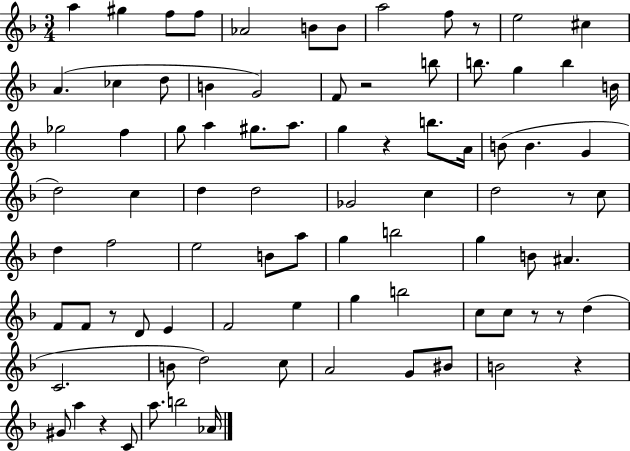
X:1
T:
M:3/4
L:1/8
K:F
a2 ^g2 f f | _A4 =B =B | a4 f z | e4 ^c2 |
(A3 _c2 d | =B2 G4) | F z4 =b | =b3/2 g2 =b2 =B/2 |
_g4 f2 | g a2 ^g3/2 a3/2 | g2 z2 =b3/2 A/2 | (=B =B3 G2 |
d4) c2 | d2 d4 | _G4 c2 | d4 z c |
d2 f4 | e4 =B a | g2 =b4 | g2 =B ^A3 |
F F z D E2 | F4 e2 | g2 =b4 | c c z z (d2 |
C6 | =B d4) c | A4 G ^B | =B4 z2 |
^G a2 z2 C | a3/2 =b4 _A/2 |]